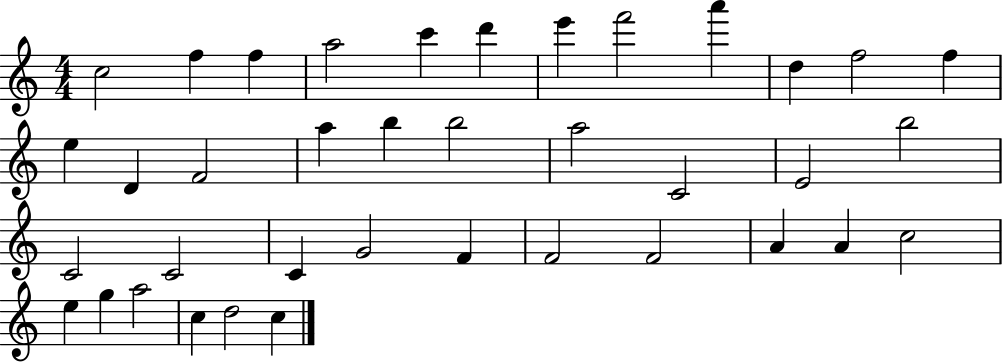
{
  \clef treble
  \numericTimeSignature
  \time 4/4
  \key c \major
  c''2 f''4 f''4 | a''2 c'''4 d'''4 | e'''4 f'''2 a'''4 | d''4 f''2 f''4 | \break e''4 d'4 f'2 | a''4 b''4 b''2 | a''2 c'2 | e'2 b''2 | \break c'2 c'2 | c'4 g'2 f'4 | f'2 f'2 | a'4 a'4 c''2 | \break e''4 g''4 a''2 | c''4 d''2 c''4 | \bar "|."
}